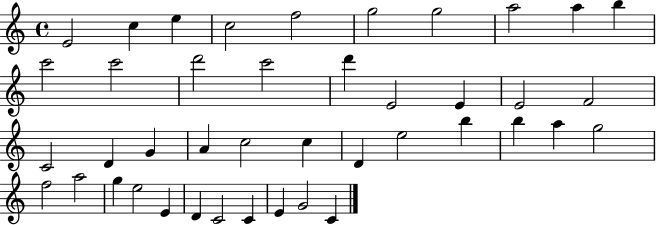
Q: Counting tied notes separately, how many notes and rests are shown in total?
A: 42